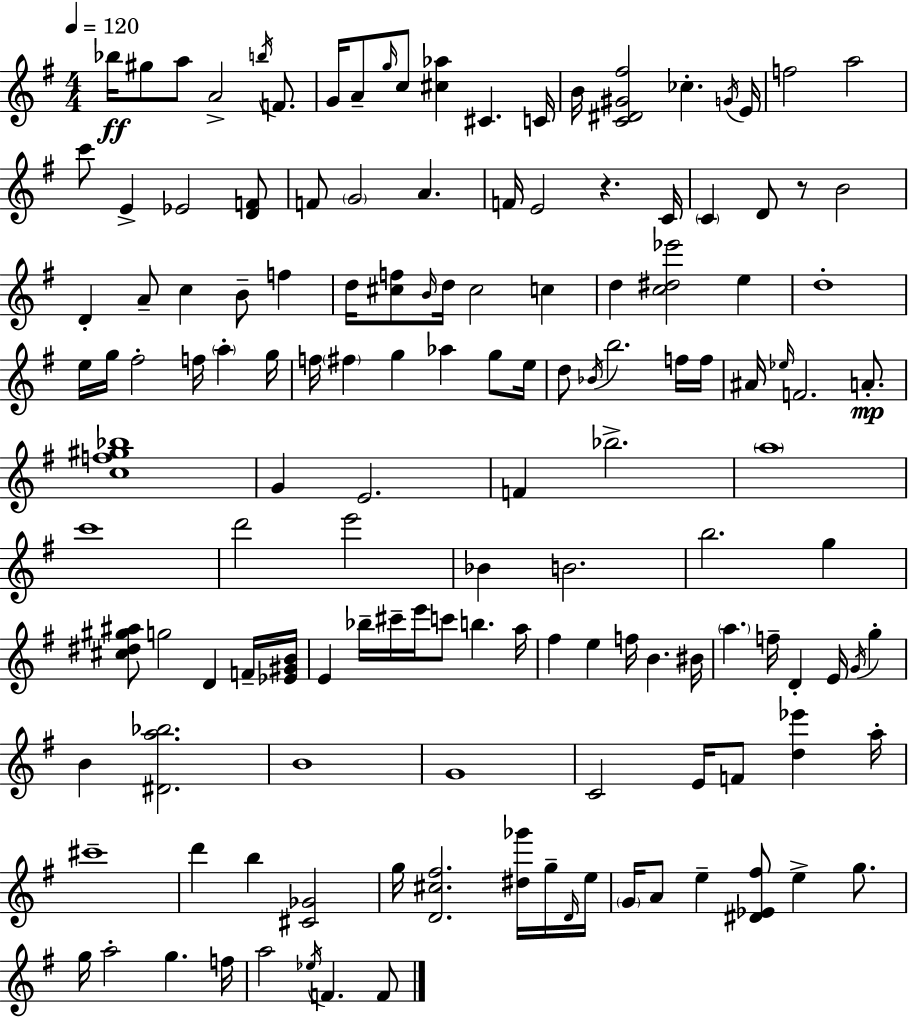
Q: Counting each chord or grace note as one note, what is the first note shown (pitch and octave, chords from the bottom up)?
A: Bb5